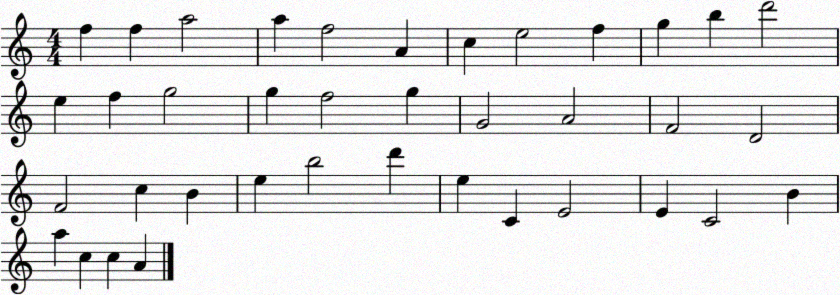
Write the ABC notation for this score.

X:1
T:
M:4/4
L:1/8
K:C
f2 f2 a4 | a2 f4 A2 | c2 e4 f2 | g2 b2 d'4 |
e2 f2 g4 | g2 f4 g2 | G4 A4 | F4 D4 |
F4 c2 B2 | e2 b4 d'2 | e2 C2 E4 | E2 C4 B2 |
a2 c2 c2 A2 |]